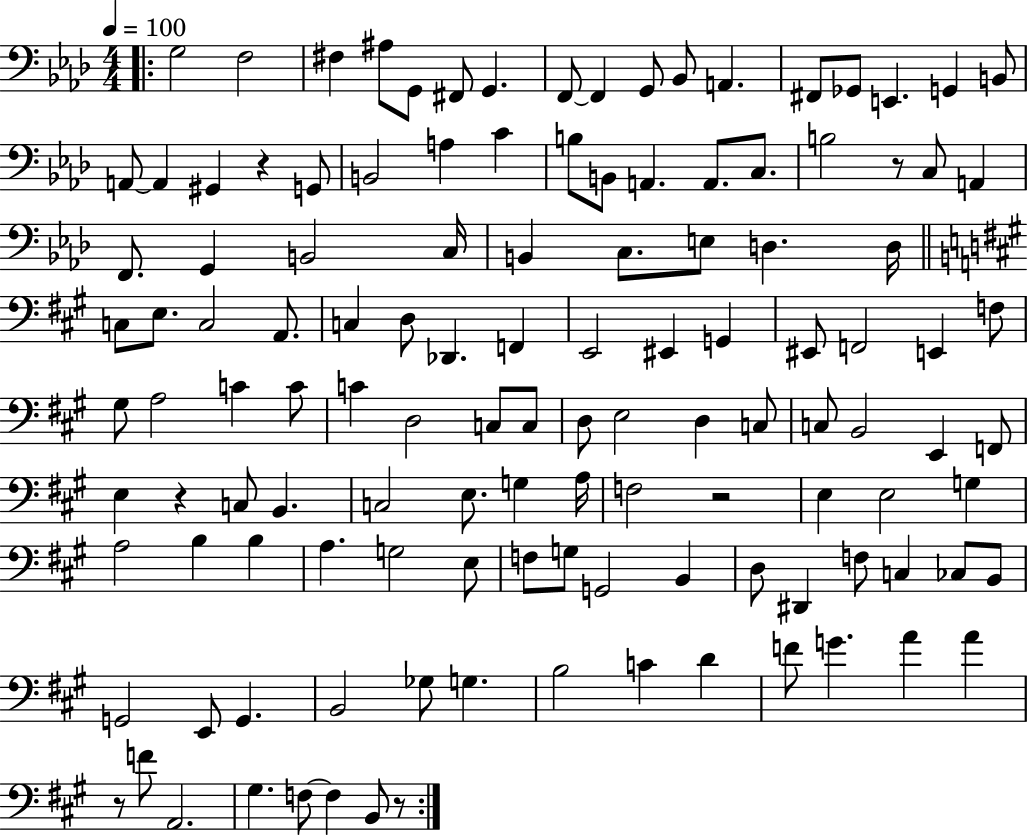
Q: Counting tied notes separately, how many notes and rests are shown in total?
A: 124